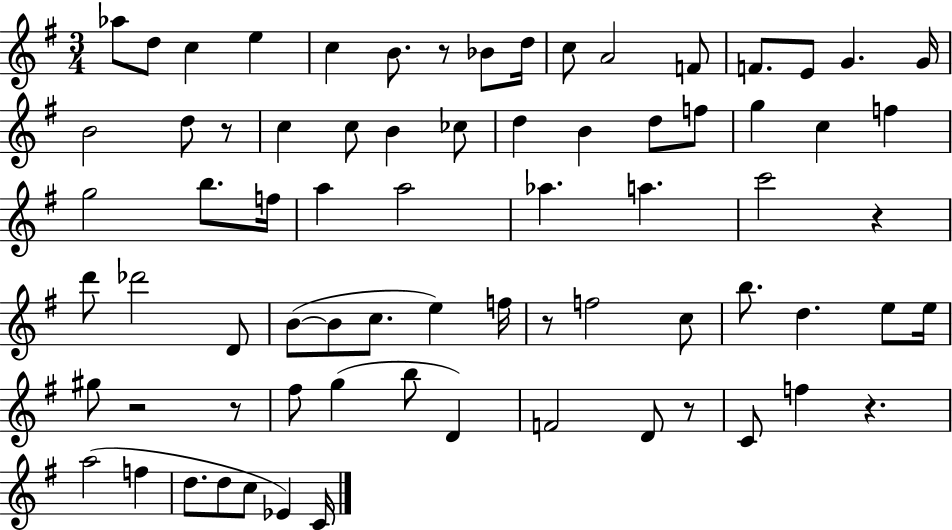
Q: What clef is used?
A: treble